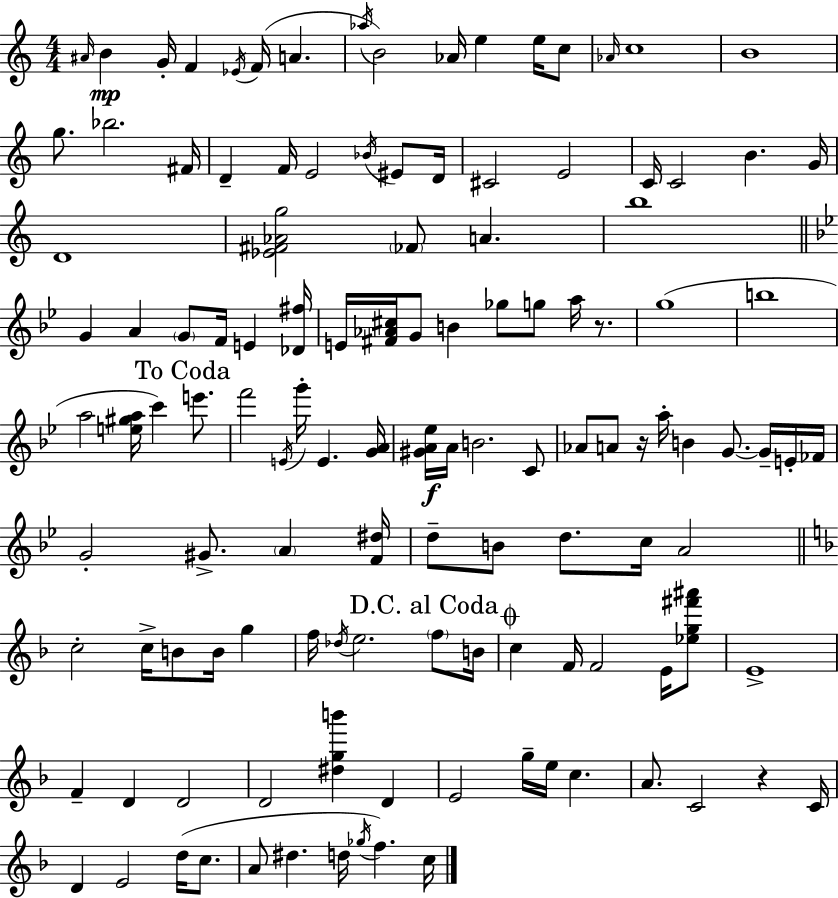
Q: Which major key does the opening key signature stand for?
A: C major